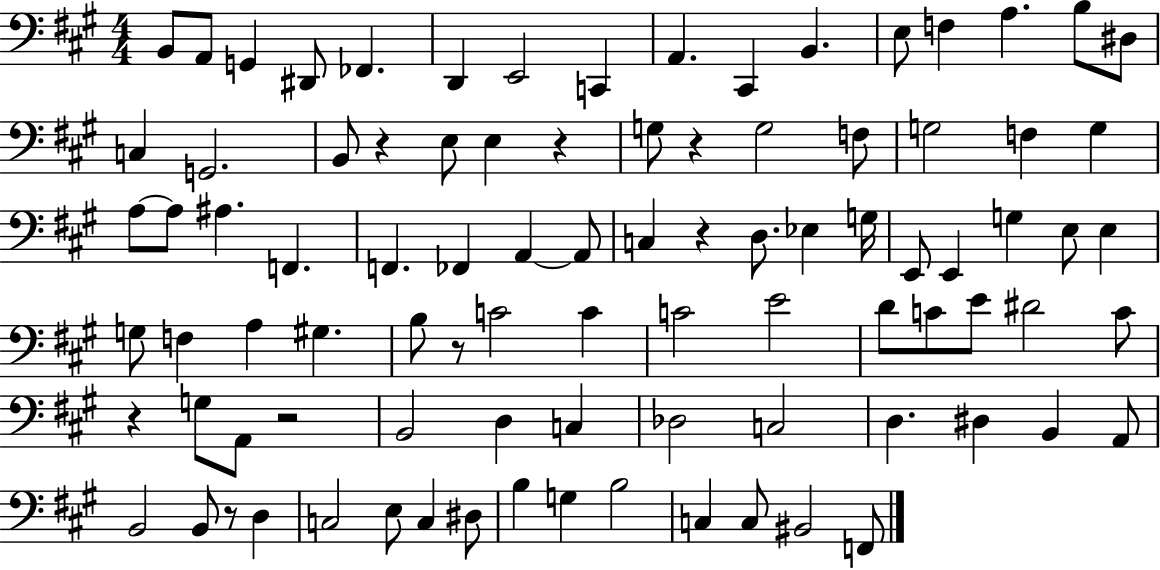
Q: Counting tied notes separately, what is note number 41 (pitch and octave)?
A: E2